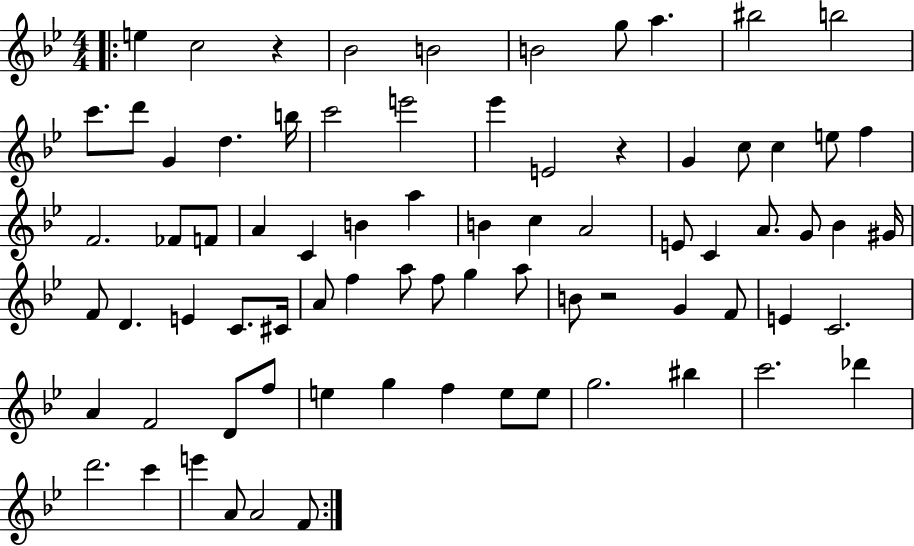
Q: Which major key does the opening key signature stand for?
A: Bb major